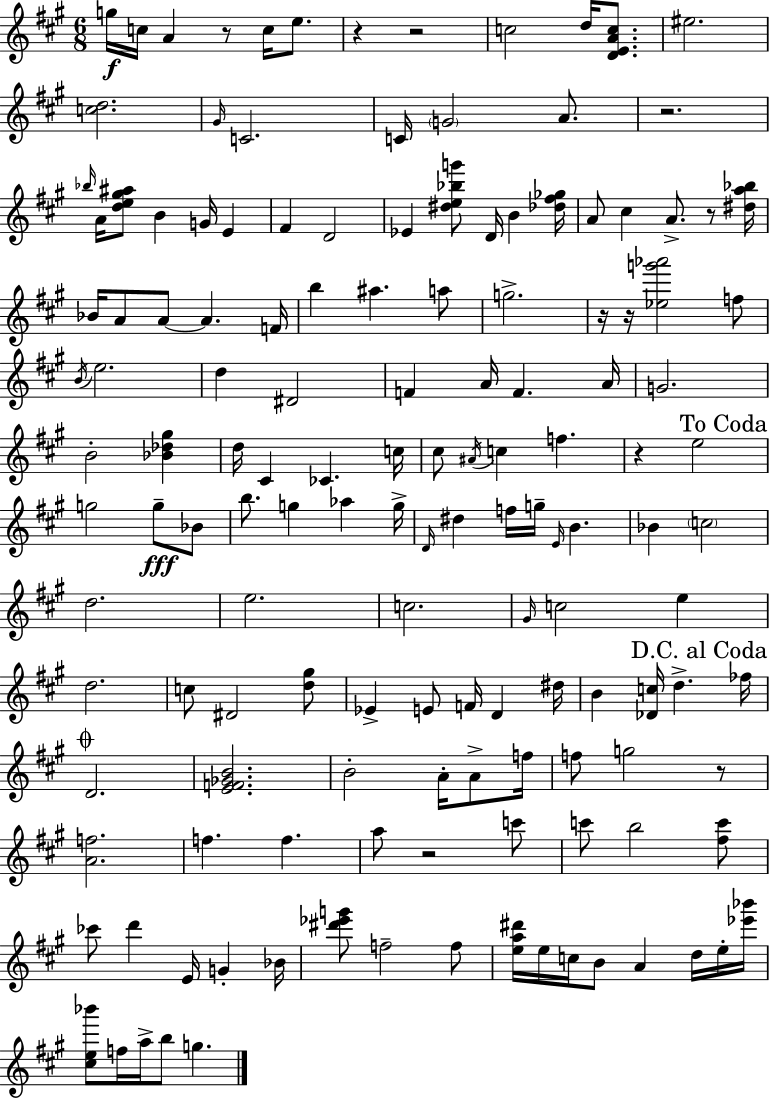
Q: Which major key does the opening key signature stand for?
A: A major